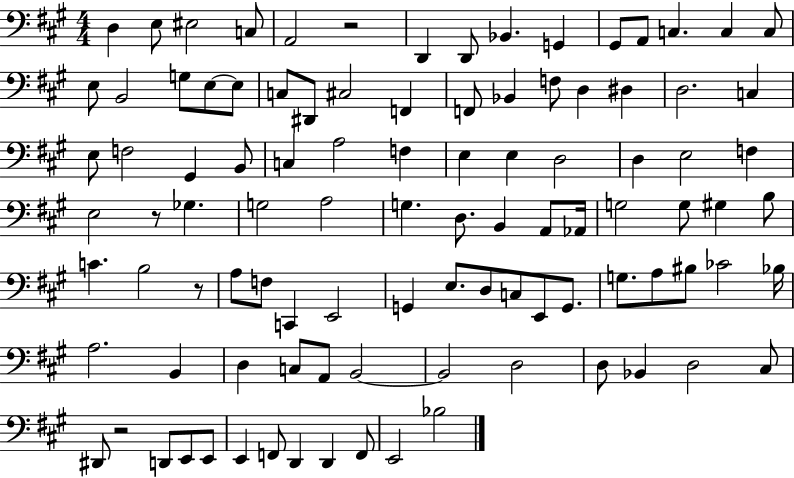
{
  \clef bass
  \numericTimeSignature
  \time 4/4
  \key a \major
  d4 e8 eis2 c8 | a,2 r2 | d,4 d,8 bes,4. g,4 | gis,8 a,8 c4. c4 c8 | \break e8 b,2 g8 e8~ e8 | c8 dis,8 cis2 f,4 | f,8 bes,4 f8 d4 dis4 | d2. c4 | \break e8 f2 gis,4 b,8 | c4 a2 f4 | e4 e4 d2 | d4 e2 f4 | \break e2 r8 ges4. | g2 a2 | g4. d8. b,4 a,8 aes,16 | g2 g8 gis4 b8 | \break c'4. b2 r8 | a8 f8 c,4 e,2 | g,4 e8. d8 c8 e,8 g,8. | g8. a8 bis8 ces'2 bes16 | \break a2. b,4 | d4 c8 a,8 b,2~ | b,2 d2 | d8 bes,4 d2 cis8 | \break dis,8 r2 d,8 e,8 e,8 | e,4 f,8 d,4 d,4 f,8 | e,2 bes2 | \bar "|."
}